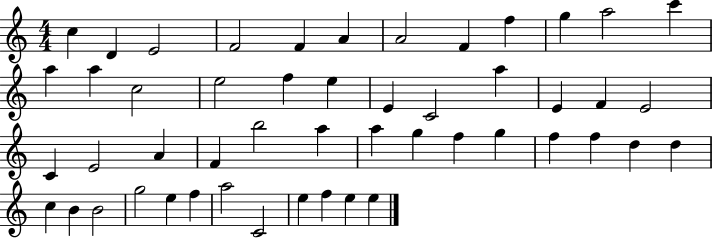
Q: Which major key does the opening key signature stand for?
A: C major